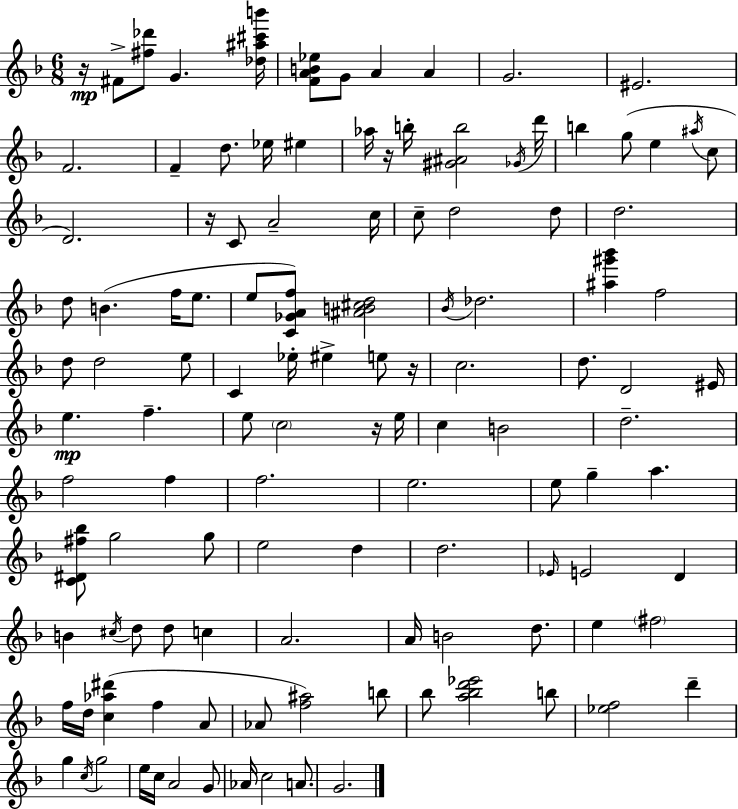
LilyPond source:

{
  \clef treble
  \numericTimeSignature
  \time 6/8
  \key f \major
  r16\mp fis'8-> <fis'' des'''>8 g'4. <des'' ais'' cis''' b'''>16 | <f' a' b' ees''>8 g'8 a'4 a'4 | g'2. | eis'2. | \break f'2. | f'4-- d''8. ees''16 eis''4 | aes''16 r16 b''16-. <gis' ais' b''>2 \acciaccatura { ges'16 } d'''16 | b''4 g''8( e''4 \acciaccatura { ais''16 } c''8 | \break d'2.) | r16 c'8 a'2-- c''16 | c''8-- d''2 d''8 | d''2. | \break d''8 b'4.( f''16 e''8. | e''8 <c' ges' a' f''>8) <ais' b' cis'' d''>2 | \acciaccatura { bes'16 } des''2. | <ais'' gis''' bes'''>4 f''2 | \break d''8 d''2 e''8 | c'4 ees''16-. eis''4-> e''8 r16 | c''2. | d''8. d'2 eis'16 | \break e''4.\mp f''4.-- | e''8 \parenthesize c''2 r16 e''16 | c''4 b'2 | d''2.-- | \break f''2 f''4 | f''2. | e''2. | e''8 g''4-- a''4. | \break <c' dis' fis'' bes''>8 g''2 g''8 | e''2 d''4 | d''2. | \grace { ees'16 } e'2 d'4 | \break b'4 \acciaccatura { cis''16 } d''8 d''8 c''4 | a'2. | a'16 b'2 d''8. | e''4 \parenthesize fis''2 | \break f''16 d''16 <c'' aes'' dis'''>4( f''4 a'8 | aes'8 <f'' ais''>2) b''8 | bes''8 <a'' bes'' d''' ees'''>2 b''8 | <ees'' f''>2 d'''4-- | \break g''4 \acciaccatura { c''16 } g''2 | e''16 c''16 a'2 g'8 | aes'16 c''2 a'8. | g'2. | \break \bar "|."
}